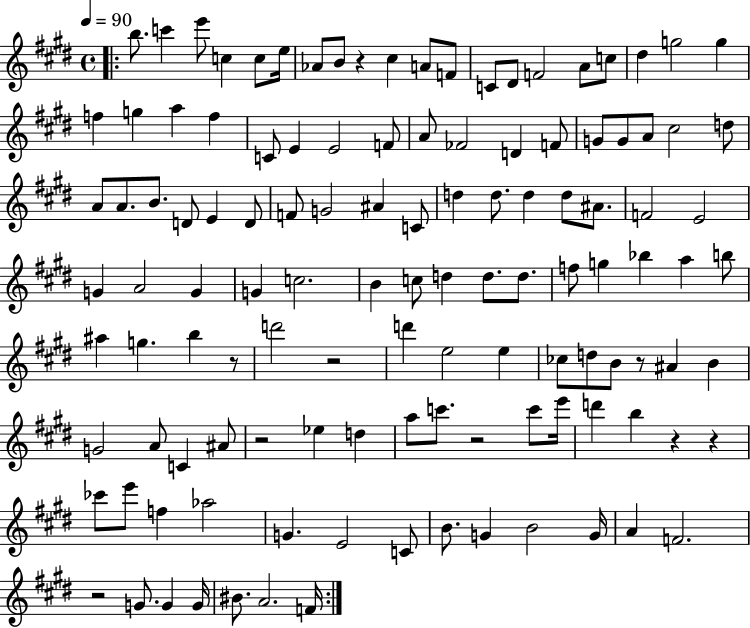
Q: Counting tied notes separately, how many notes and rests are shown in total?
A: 120